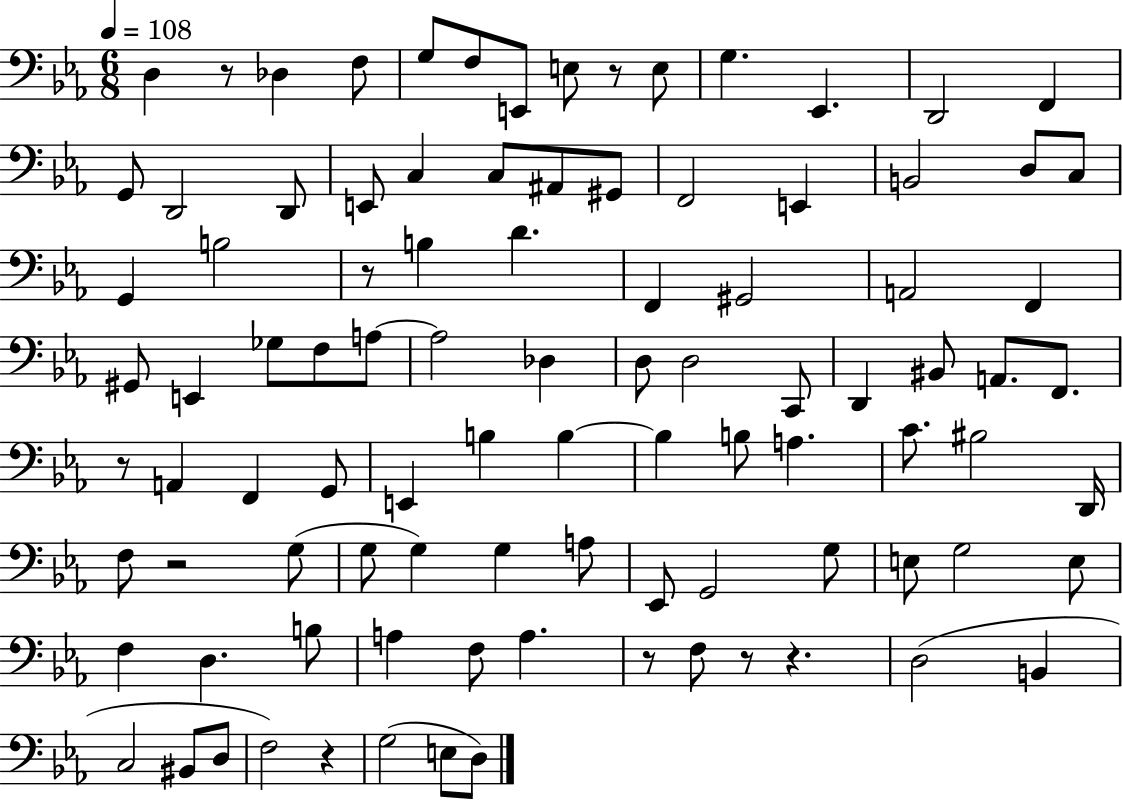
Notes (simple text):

D3/q R/e Db3/q F3/e G3/e F3/e E2/e E3/e R/e E3/e G3/q. Eb2/q. D2/h F2/q G2/e D2/h D2/e E2/e C3/q C3/e A#2/e G#2/e F2/h E2/q B2/h D3/e C3/e G2/q B3/h R/e B3/q D4/q. F2/q G#2/h A2/h F2/q G#2/e E2/q Gb3/e F3/e A3/e A3/h Db3/q D3/e D3/h C2/e D2/q B#2/e A2/e. F2/e. R/e A2/q F2/q G2/e E2/q B3/q B3/q B3/q B3/e A3/q. C4/e. B#3/h D2/s F3/e R/h G3/e G3/e G3/q G3/q A3/e Eb2/e G2/h G3/e E3/e G3/h E3/e F3/q D3/q. B3/e A3/q F3/e A3/q. R/e F3/e R/e R/q. D3/h B2/q C3/h B#2/e D3/e F3/h R/q G3/h E3/e D3/e